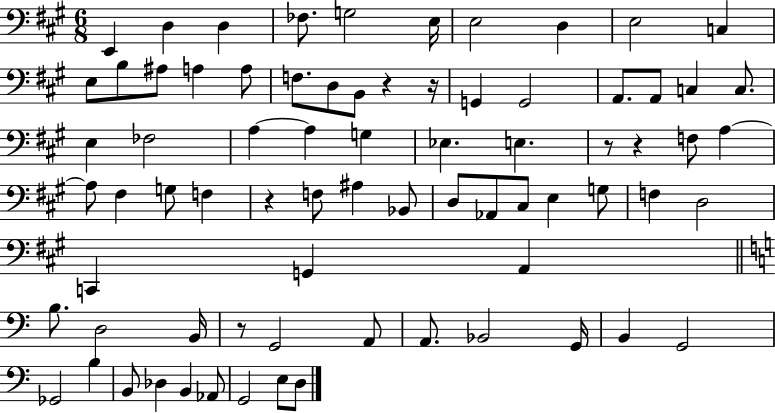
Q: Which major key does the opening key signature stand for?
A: A major